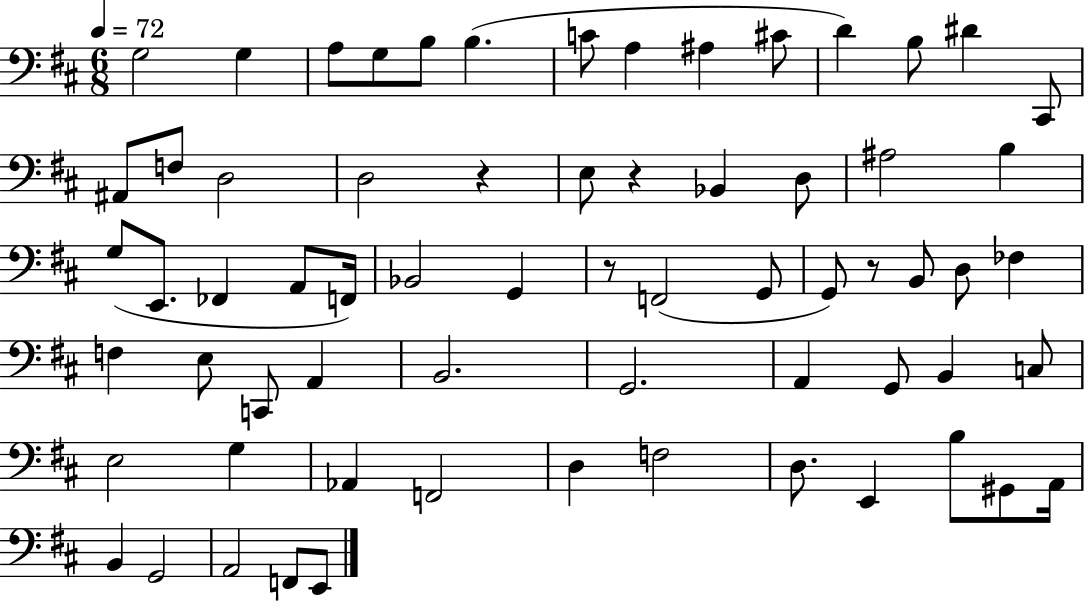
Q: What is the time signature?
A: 6/8